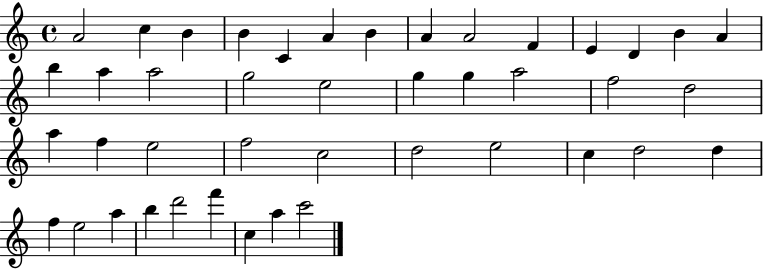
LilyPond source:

{
  \clef treble
  \time 4/4
  \defaultTimeSignature
  \key c \major
  a'2 c''4 b'4 | b'4 c'4 a'4 b'4 | a'4 a'2 f'4 | e'4 d'4 b'4 a'4 | \break b''4 a''4 a''2 | g''2 e''2 | g''4 g''4 a''2 | f''2 d''2 | \break a''4 f''4 e''2 | f''2 c''2 | d''2 e''2 | c''4 d''2 d''4 | \break f''4 e''2 a''4 | b''4 d'''2 f'''4 | c''4 a''4 c'''2 | \bar "|."
}